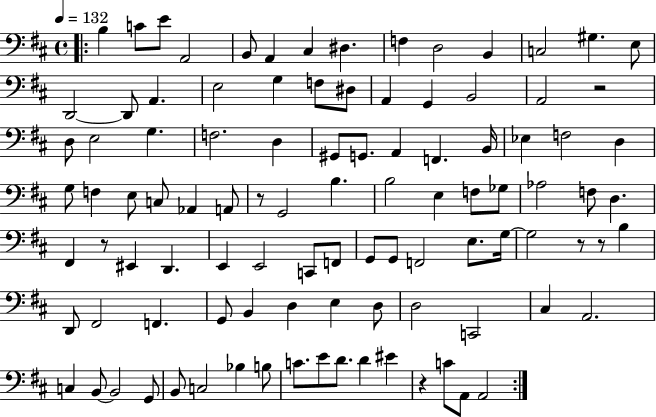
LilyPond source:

{
  \clef bass
  \time 4/4
  \defaultTimeSignature
  \key d \major
  \tempo 4 = 132
  \repeat volta 2 { \bar ".|:" b4 c'8 e'8 a,2 | b,8 a,4 cis4 dis4. | f4 d2 b,4 | c2 gis4. e8 | \break d,2~ d,8 a,4. | e2 g4 f8 dis8 | a,4 g,4 b,2 | a,2 r2 | \break d8 e2 g4. | f2. d4 | gis,8 g,8. a,4 f,4. b,16 | ees4 f2 d4 | \break g8 f4 e8 c8 aes,4 a,8 | r8 g,2 b4. | b2 e4 f8 ges8 | aes2 f8 d4. | \break fis,4 r8 eis,4 d,4. | e,4 e,2 c,8 f,8 | g,8 g,8 f,2 e8. g16~ | g2 r8 r8 b4 | \break d,8 fis,2 f,4. | g,8 b,4 d4 e4 d8 | d2 c,2 | cis4 a,2. | \break c4 b,8~ b,2 g,8 | b,8 c2 bes4 b8 | c'8. e'8 d'8. d'4 eis'4 | r4 c'8 a,8 a,2 | \break }
}